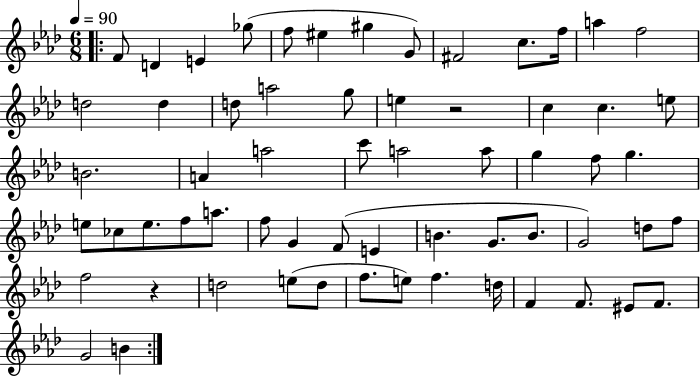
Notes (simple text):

F4/e D4/q E4/q Gb5/e F5/e E#5/q G#5/q G4/e F#4/h C5/e. F5/s A5/q F5/h D5/h D5/q D5/e A5/h G5/e E5/q R/h C5/q C5/q. E5/e B4/h. A4/q A5/h C6/e A5/h A5/e G5/q F5/e G5/q. E5/e Cb5/e E5/e. F5/e A5/e. F5/e G4/q F4/e E4/q B4/q. G4/e. B4/e. G4/h D5/e F5/e F5/h R/q D5/h E5/e D5/e F5/e. E5/e F5/q. D5/s F4/q F4/e. E#4/e F4/e. G4/h B4/q